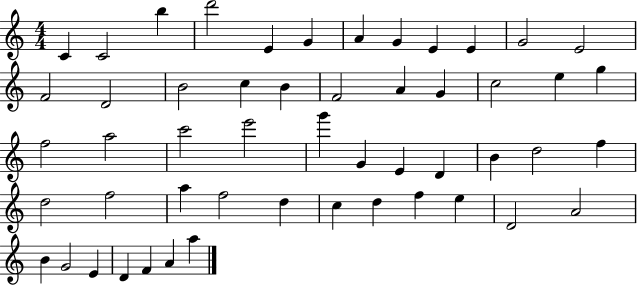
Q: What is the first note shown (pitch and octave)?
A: C4